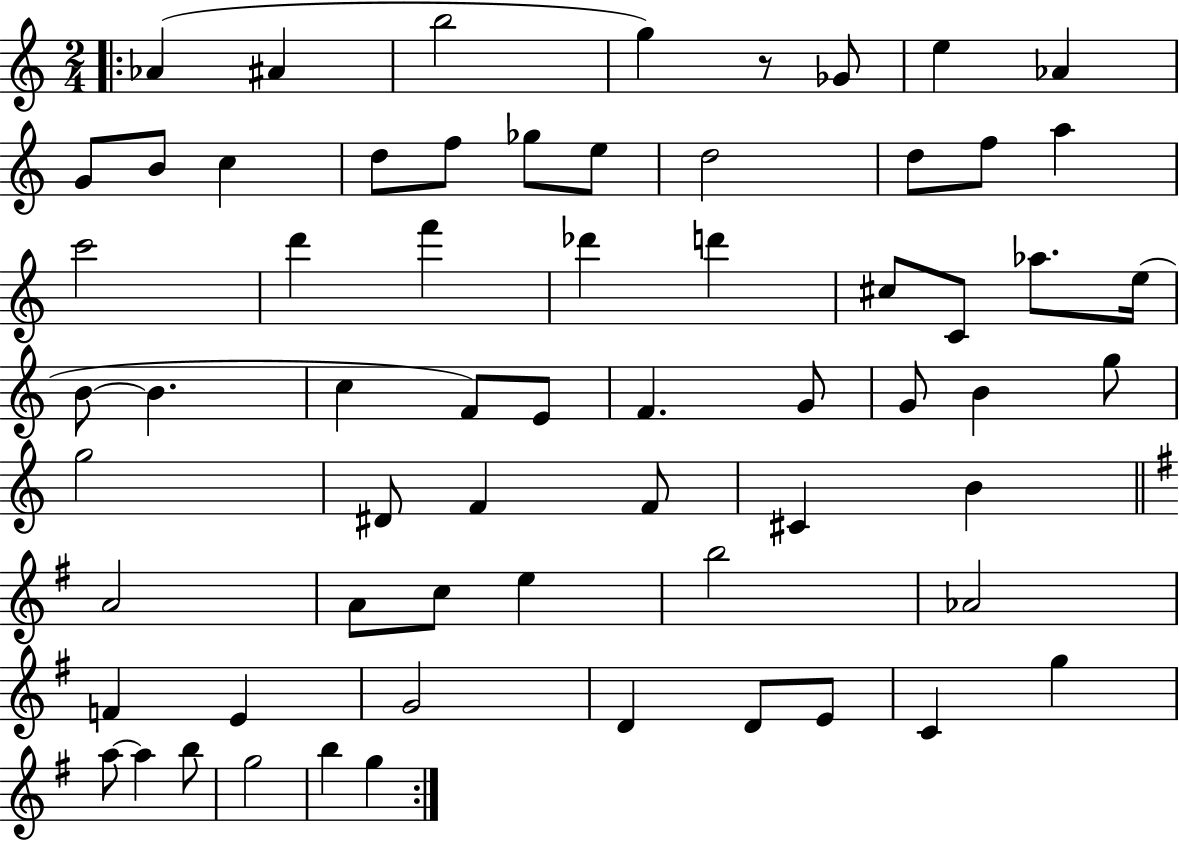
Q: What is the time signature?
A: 2/4